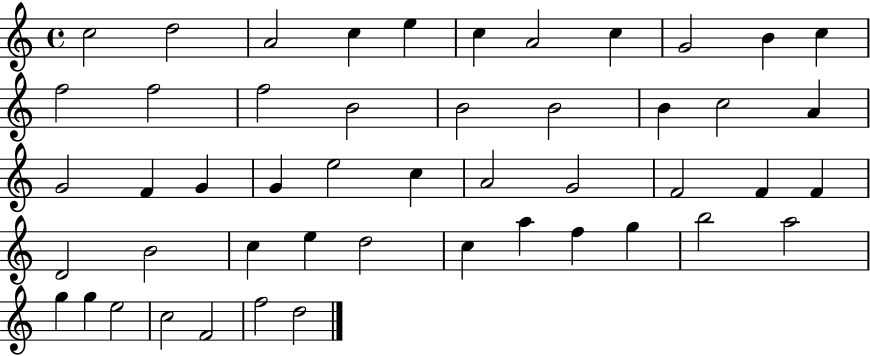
{
  \clef treble
  \time 4/4
  \defaultTimeSignature
  \key c \major
  c''2 d''2 | a'2 c''4 e''4 | c''4 a'2 c''4 | g'2 b'4 c''4 | \break f''2 f''2 | f''2 b'2 | b'2 b'2 | b'4 c''2 a'4 | \break g'2 f'4 g'4 | g'4 e''2 c''4 | a'2 g'2 | f'2 f'4 f'4 | \break d'2 b'2 | c''4 e''4 d''2 | c''4 a''4 f''4 g''4 | b''2 a''2 | \break g''4 g''4 e''2 | c''2 f'2 | f''2 d''2 | \bar "|."
}